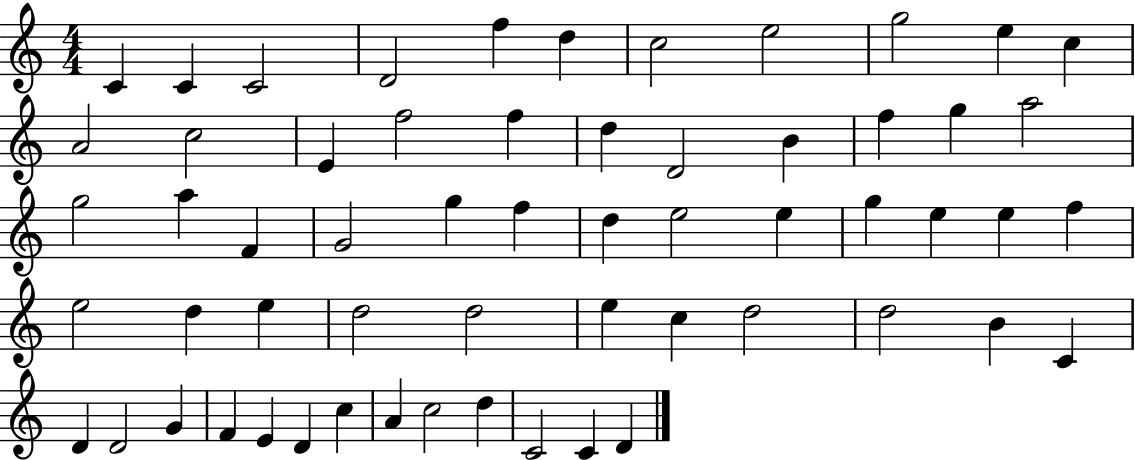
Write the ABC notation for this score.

X:1
T:
M:4/4
L:1/8
K:C
C2 C2 C4 | D4 f2 d2 | c4 e4 | g4 e2 c2 |
A4 c4 | E2 f4 f2 | d2 D4 B2 | f2 g2 a4 |
g4 a2 F2 | G4 g2 f2 | d2 e4 e2 | g2 e2 e2 f2 |
e4 d2 e2 | d4 d4 | e2 c2 d4 | d4 B2 C2 |
D2 D4 G2 | F2 E2 D2 c2 | A2 c4 d2 | C4 C2 D2 |]